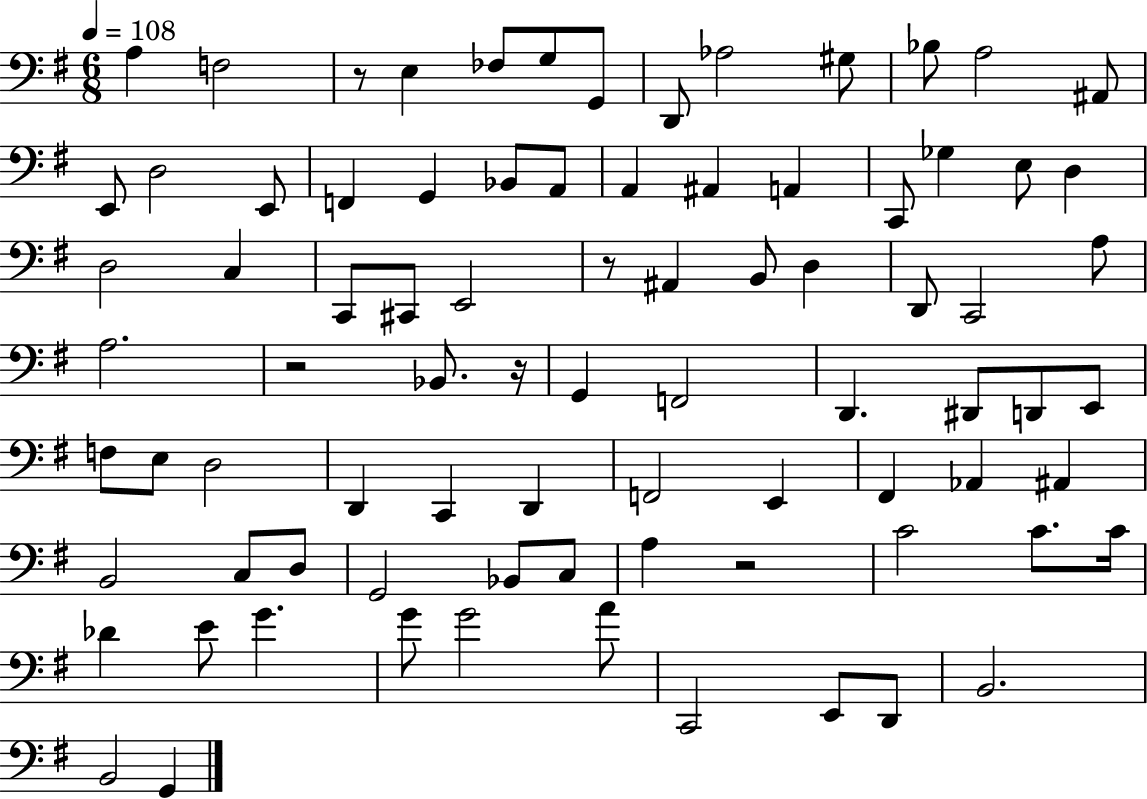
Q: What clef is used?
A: bass